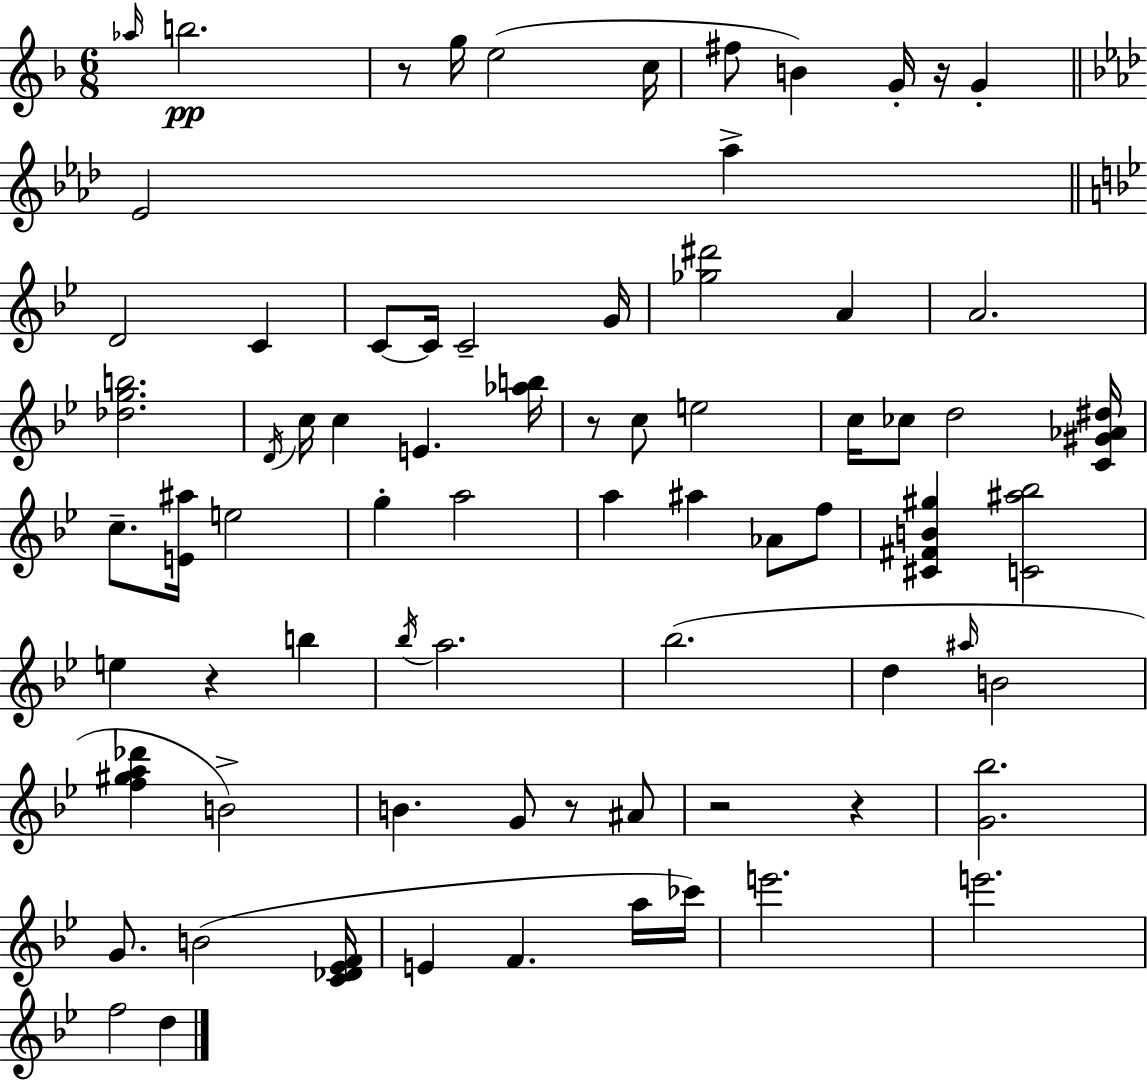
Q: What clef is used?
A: treble